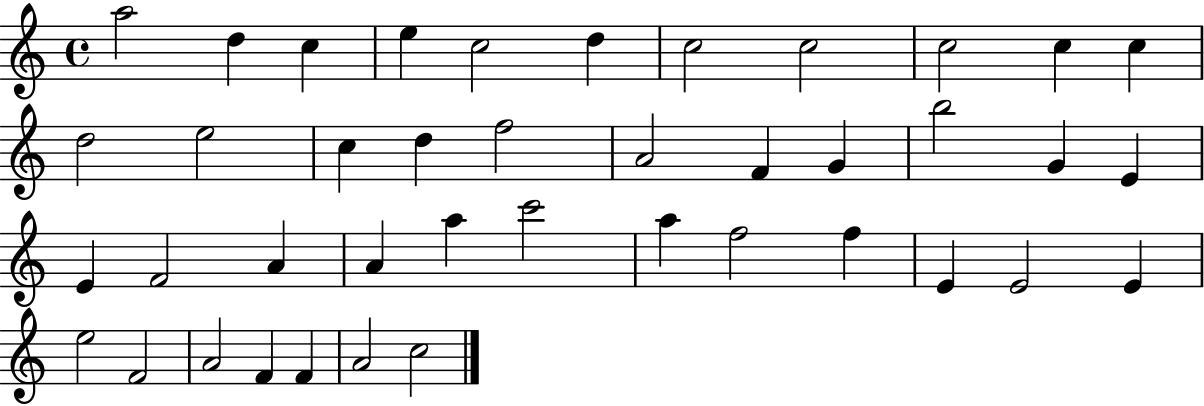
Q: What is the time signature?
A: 4/4